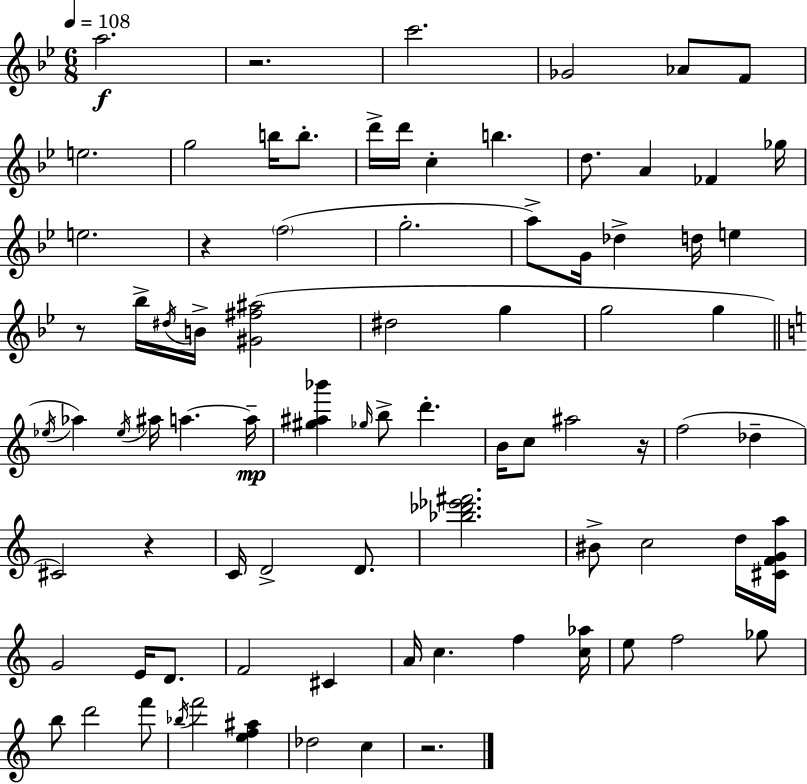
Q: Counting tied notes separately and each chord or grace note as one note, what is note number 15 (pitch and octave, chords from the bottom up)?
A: A4